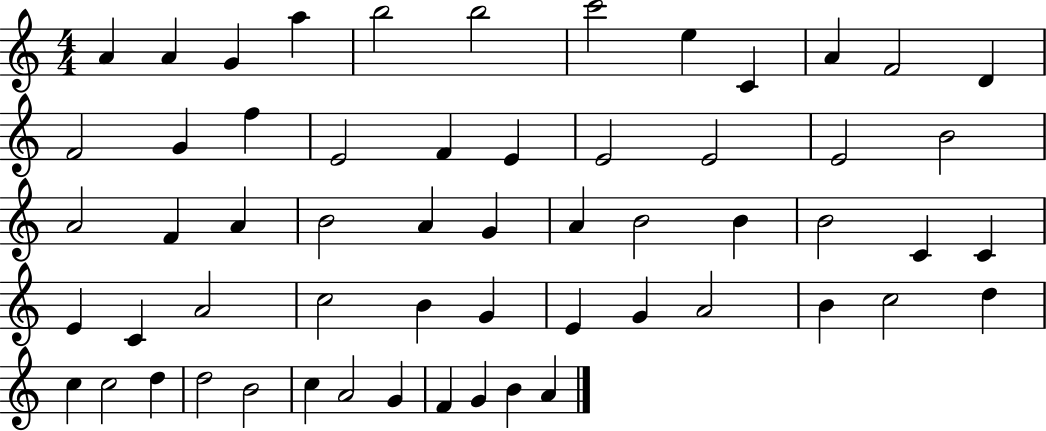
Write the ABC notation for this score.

X:1
T:
M:4/4
L:1/8
K:C
A2 A2 G2 a2 | b4 b4 | c'4 e2 C2 | A2 F4 D2 |
F4 G2 f2 | E4 F2 E2 | E4 E4 | E4 B4 |
A4 F2 A2 | B4 A2 G2 | A2 B4 B2 | B4 C2 C2 |
E2 C2 A4 | c4 B2 G2 | E2 G2 A4 | B2 c4 d2 |
c2 c4 d2 | d4 B4 | c2 A4 G2 | F2 G2 B2 A2 |]